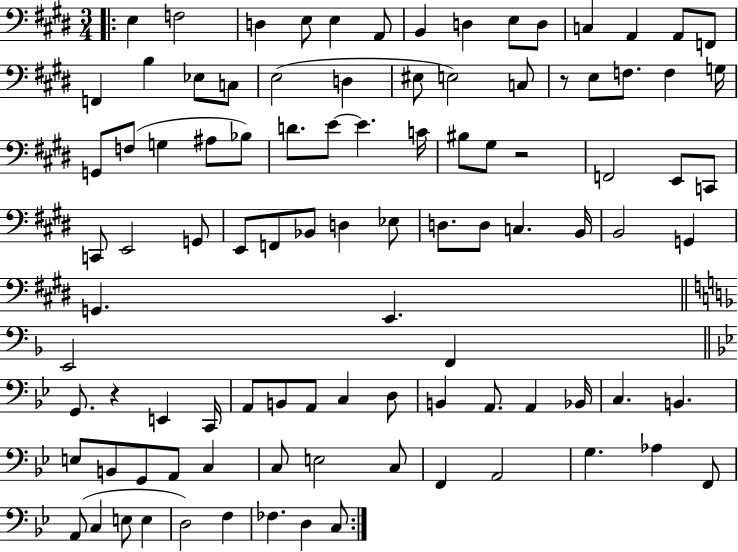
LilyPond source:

{
  \clef bass
  \numericTimeSignature
  \time 3/4
  \key e \major
  \repeat volta 2 { \bar ".|:" e4 f2 | d4 e8 e4 a,8 | b,4 d4 e8 d8 | c4 a,4 a,8 f,8 | \break f,4 b4 ees8 c8 | e2( d4 | eis8 e2) c8 | r8 e8 f8. f4 g16 | \break g,8 f8( g4 ais8 bes8) | d'8. e'8~ e'4. c'16 | bis8 gis8 r2 | f,2 e,8 c,8 | \break c,8 e,2 g,8 | e,8 f,8 bes,8 d4 ees8 | d8. d8 c4. b,16 | b,2 g,4 | \break g,4. e,4. | \bar "||" \break \key f \major e,2 f,4 | \bar "||" \break \key bes \major g,8. r4 e,4 c,16 | a,8 b,8 a,8 c4 d8 | b,4 a,8. a,4 bes,16 | c4. b,4. | \break e8 b,8 g,8 a,8 c4 | c8 e2 c8 | f,4 a,2 | g4. aes4 f,8 | \break a,8( c4 e8 e4 | d2) f4 | fes4. d4 c8 | }
}